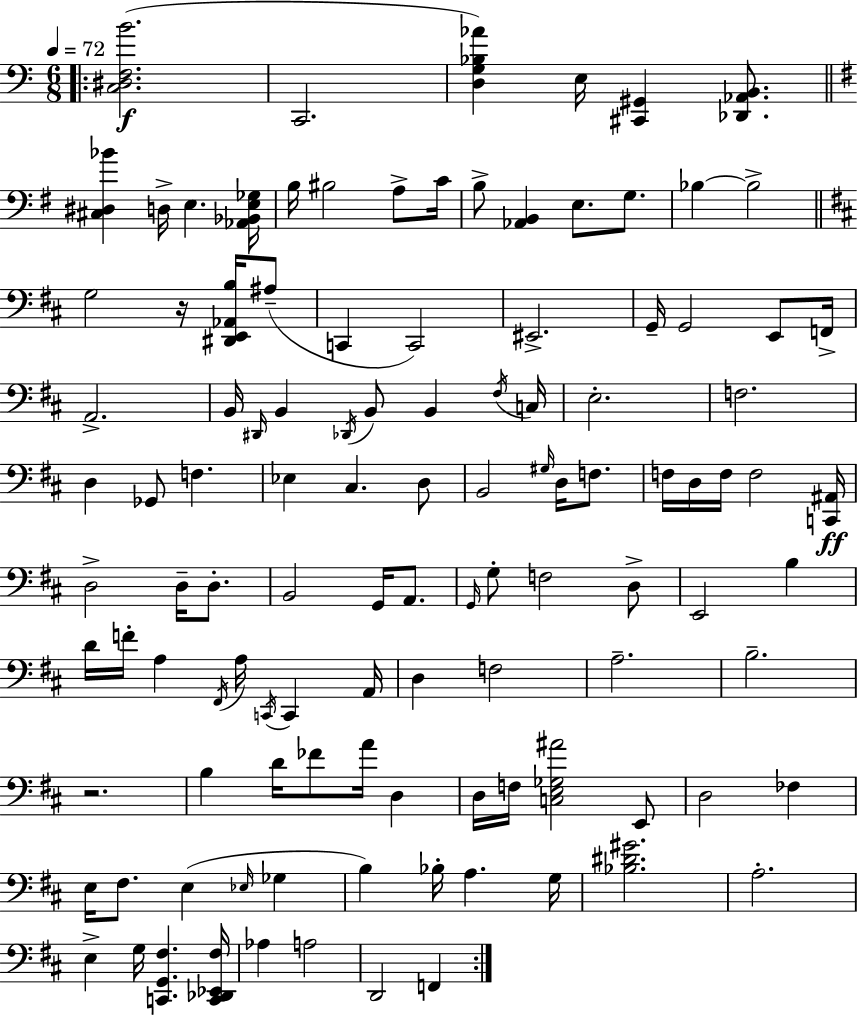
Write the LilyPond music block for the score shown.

{
  \clef bass
  \numericTimeSignature
  \time 6/8
  \key c \major
  \tempo 4 = 72
  \repeat volta 2 { \bar ".|:" <c dis f b'>2.(\f | c,2. | <d g bes aes'>4) e16 <cis, gis,>4 <des, aes, b,>8. | \bar "||" \break \key e \minor <cis dis bes'>4 d16-> e4. <aes, bes, e ges>16 | b16 bis2 a8-> c'16 | b8-> <aes, b,>4 e8. g8. | bes4~ bes2-> | \break \bar "||" \break \key b \minor g2 r16 <dis, e, aes, b>16 ais8--( | c,4 c,2) | eis,2.-> | g,16-- g,2 e,8 f,16-> | \break a,2.-> | b,16 \grace { dis,16 } b,4 \acciaccatura { des,16 } b,8 b,4 \acciaccatura { fis16 } c16 | e2.-. | f2. | \break d4 ges,8 f4. | ees4 cis4. d8 | b,2 \grace { gis16 } d16 f8. | f16 d16 f16 f2 <c, ais,>16\ff | \break d2-> d16-- d8.-. | b,2 g,16 a,8. | \grace { g,16 } g8-. f2 d8-> | e,2 b4 | \break d'16 f'16-. a4 \acciaccatura { fis,16 } a16 \acciaccatura { c,16 } c,4 a,16 | d4 f2 | a2.-- | b2.-- | \break r2. | b4 d'16 fes'8 a'16 d4 | d16 f16 <c e ges ais'>2 e,8 | d2 fes4 | \break e16 fis8. e4( \grace { ees16 } ges4 | b4) bes16-. a4. g16 | <bes dis' gis'>2. | a2.-. | \break e4-> g16 <c, g, fis>4. <c, des, ees, fis>16 | aes4 a2 | d,2 f,4 | }
}